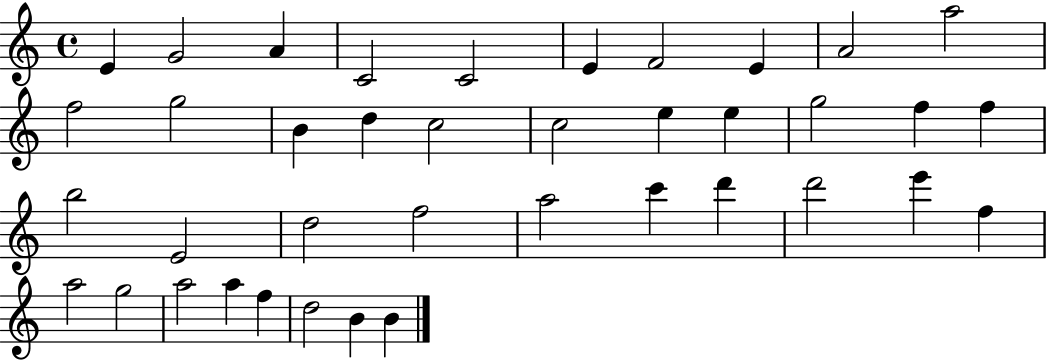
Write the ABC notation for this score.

X:1
T:
M:C
L:1/8
K:C
E2 G4 A2 | C4 C4 | E2 F4 E2 | A4 a4 |
f4 g4 | B2 d2 c4 | c4 e2 e2 | g4 f2 f2 |
b4 E4 | d4 f4 | a4 c'2 d'2 | d'4 e'2 f2 |
a4 g4 | a4 a2 f2 | d4 B2 B2 |]